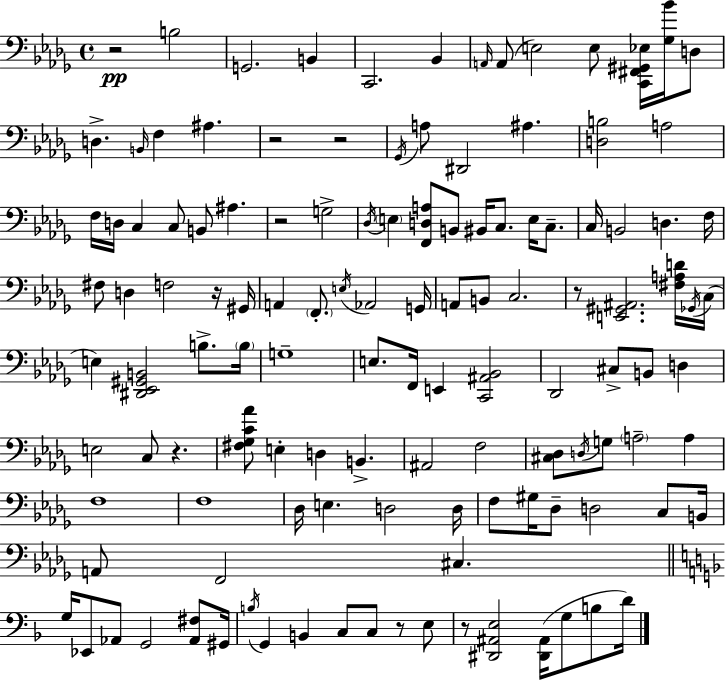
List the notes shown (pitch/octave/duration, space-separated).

R/h B3/h G2/h. B2/q C2/h. Bb2/q {A2/s} A2/e E3/h E3/e [C2,F#2,G#2,Eb3]/s [Gb3,Bb4]/s D3/e D3/q. {B2/s} F3/q A#3/q. R/h R/h {Gb2/s} A3/e D#2/h A#3/q. [D3,B3]/h A3/h F3/s D3/s C3/q C3/e B2/e A#3/q. R/h G3/h {Db3/s} E3/q [F2,D3,A3]/e B2/e B#2/s C3/e. E3/s C3/e. C3/s B2/h D3/q. F3/s F#3/e D3/q F3/h R/s G#2/s A2/q F2/e. {E3/s} Ab2/h G2/s A2/e B2/e C3/h. R/e [E2,G#2,A#2]/h. [F#3,A3,D4]/s {Gb2/s} C3/s E3/q [D#2,Eb2,G#2,B2]/h B3/e. B3/s G3/w E3/e. F2/s E2/q [C2,A#2,Bb2]/h Db2/h C#3/e B2/e D3/q E3/h C3/e R/q. [F#3,Gb3,C4,Ab4]/e E3/q D3/q B2/q. A#2/h F3/h [C#3,Db3]/e {D3/s} G3/e A3/h A3/q F3/w F3/w Db3/s E3/q. D3/h D3/s F3/e G#3/s Db3/e D3/h C3/e B2/s A2/e F2/h C#3/q. G3/s Eb2/e Ab2/e G2/h [Ab2,F#3]/e G#2/s {B3/s} G2/q B2/q C3/e C3/e R/e E3/e R/e [D#2,A#2,E3]/h [D#2,A#2]/s G3/e B3/e D4/s